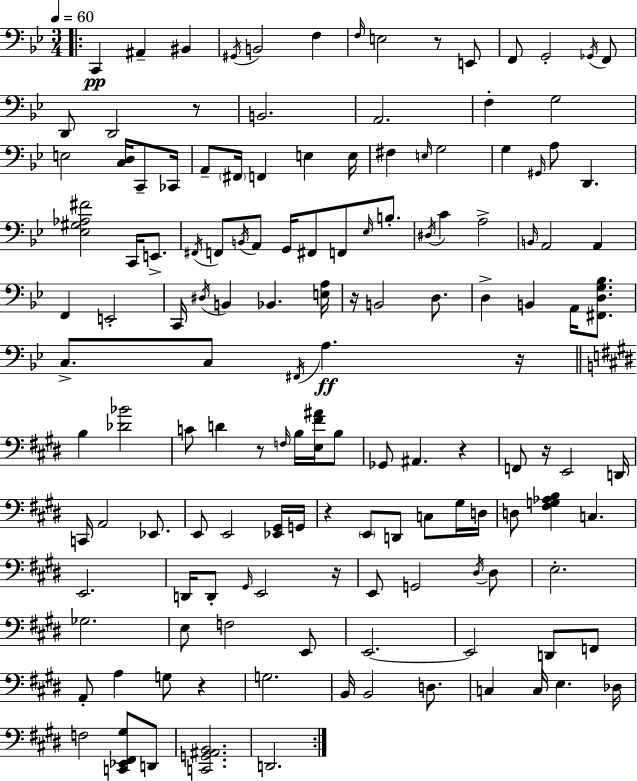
C2/q A#2/q B#2/q {G#2/s} B2/h F3/q {F3/s} E3/h R/e E2/e F2/e G2/h {Gb2/s} F2/e D2/e D2/h R/e B2/h. A2/h. F3/q G3/h E3/h [C3,D3]/s C2/e Cb2/s A2/e F#2/s F2/q E3/q E3/s F#3/q {E3/s} G3/h G3/q {G#2/s} A3/e D2/q. [Eb3,G#3,Ab3,F#4]/h C2/s E2/e. {F#2/s} F2/e {B2/s} A2/e G2/s F#2/e F2/e {Eb3/s} B3/e. {D#3/s} C4/q A3/h {B2/s} A2/h A2/q F2/q E2/h C2/s {D#3/s} B2/q Bb2/q. [E3,A3]/s R/s B2/h D3/e. D3/q B2/q A2/s [F#2,D3,G3,Bb3]/e. C3/e. C3/e {F#2/s} A3/q. R/s B3/q [Db4,Bb4]/h C4/e D4/q R/e {F3/s} B3/s [E3,F#4,A#4]/s B3/e Gb2/e A#2/q. R/q F2/e R/s E2/h D2/s C2/s A2/h Eb2/e. E2/e E2/h [Eb2,G#2]/s G2/s R/q E2/e D2/e C3/e G#3/s D3/s D3/e [F#3,G3,Ab3,B3]/q C3/q. E2/h. D2/s D2/e {G#2/s} E2/h R/s E2/e G2/h {D#3/s} D#3/e E3/h. Gb3/h. E3/e F3/h E2/e E2/h. E2/h D2/e F2/e A2/e A3/q G3/e R/q G3/h. B2/s B2/h D3/e. C3/q C3/s E3/q. Db3/s F3/h [C2,Eb2,F#2,G#3]/e D2/e [C2,G2,A#2,B2]/h. D2/h.